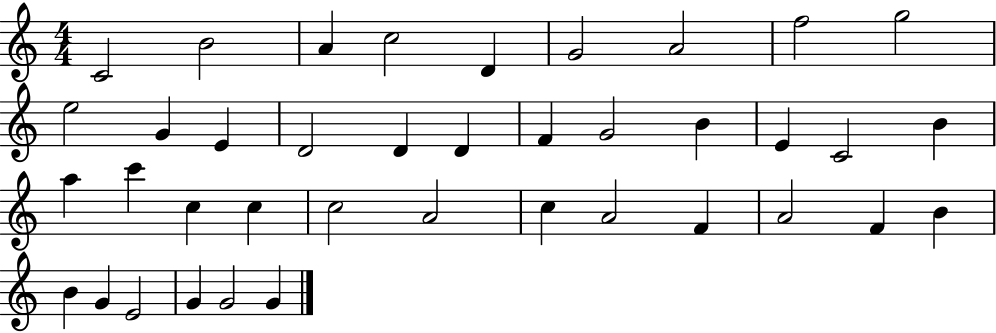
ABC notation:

X:1
T:
M:4/4
L:1/8
K:C
C4 B4 | A2 c4 D2 | G4 A4 | f4 g4 |
e4 G2 E2 | D4 D2 D2 | F2 G4 B2 | E2 C4 B2 |
a2 c'2 c2 c2 | c4 A4 | c2 A4 F2 | A4 F2 B2 |
B2 G2 E4 | G2 G4 G2 |]